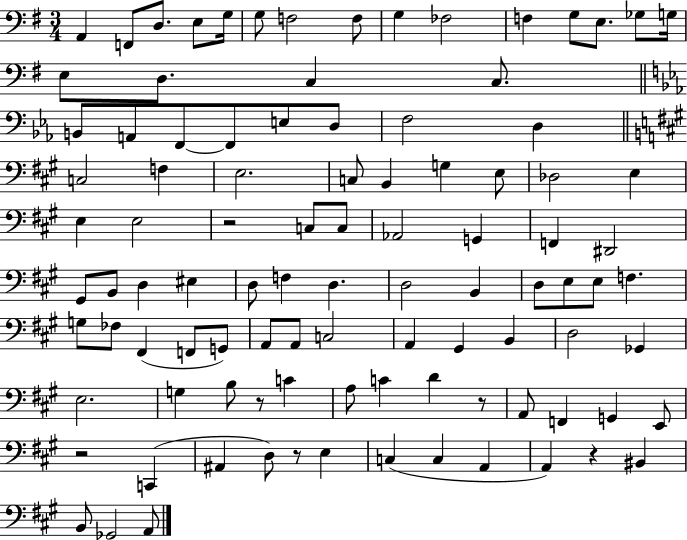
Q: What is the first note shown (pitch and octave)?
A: A2